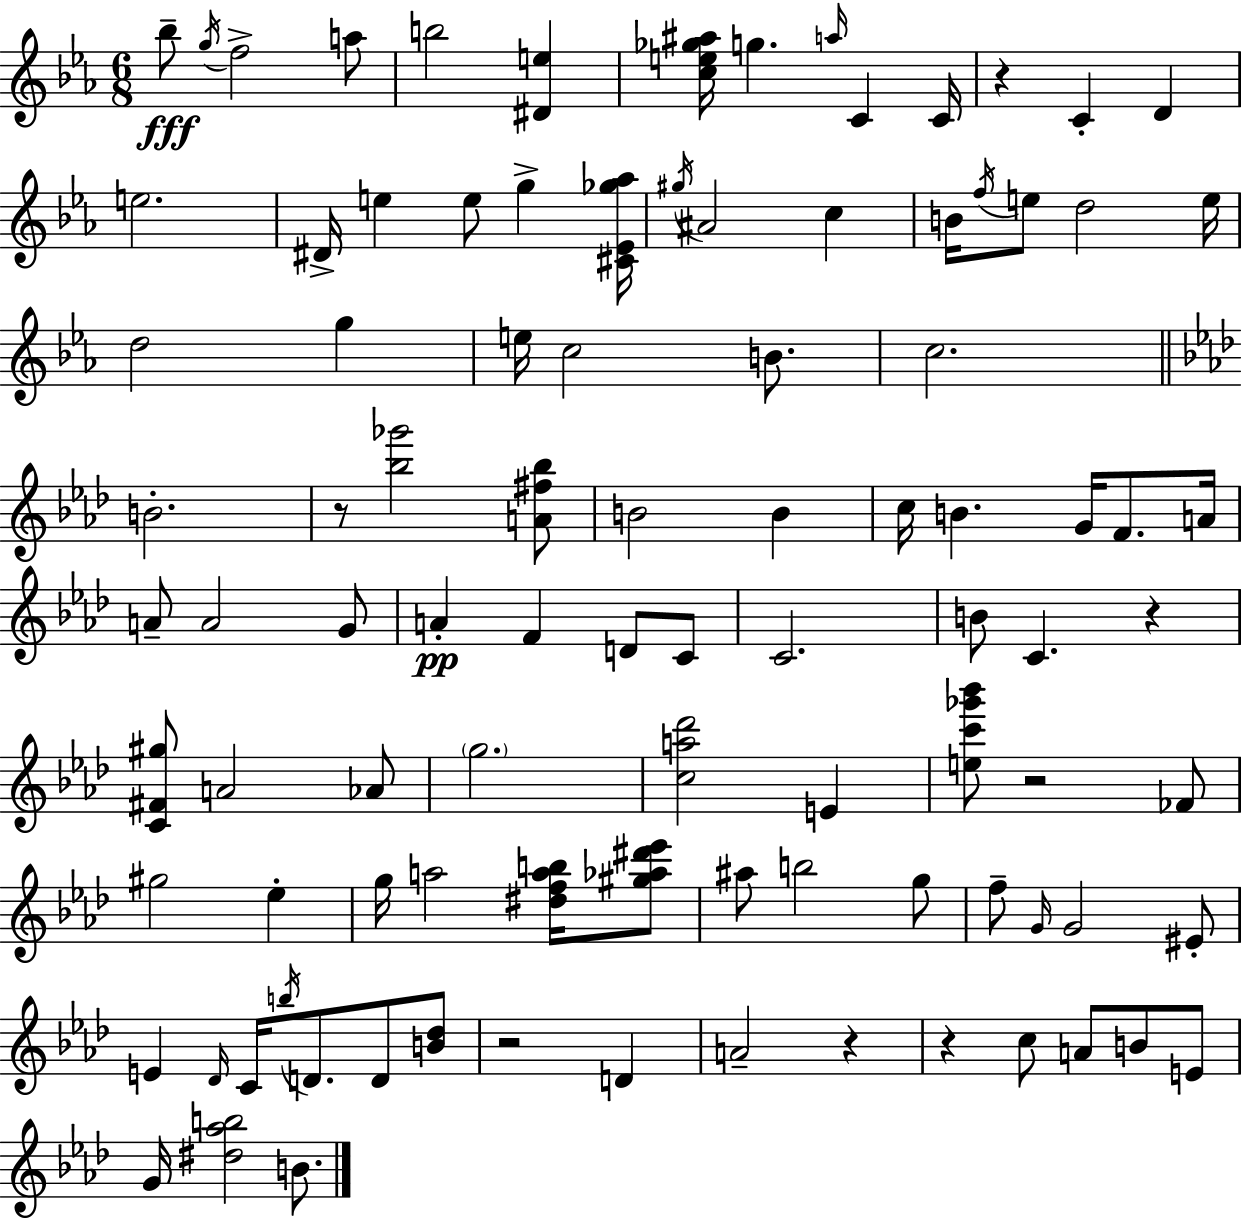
Bb5/e {G5/s} F5/h A5/e B5/h [D#4,E5]/q [C5,E5,Gb5,A#5]/s G5/q. {A5/s} C4/q C4/s R/q C4/q D4/q E5/h. D#4/s E5/q E5/e G5/q [C#4,Eb4,Gb5,Ab5]/s {G#5/s} A#4/h C5/q B4/s {F5/s} E5/e D5/h E5/s D5/h G5/q E5/s C5/h B4/e. C5/h. B4/h. R/e [Bb5,Gb6]/h [A4,F#5,Bb5]/e B4/h B4/q C5/s B4/q. G4/s F4/e. A4/s A4/e A4/h G4/e A4/q F4/q D4/e C4/e C4/h. B4/e C4/q. R/q [C4,F#4,G#5]/e A4/h Ab4/e G5/h. [C5,A5,Db6]/h E4/q [E5,C6,Gb6,Bb6]/e R/h Fb4/e G#5/h Eb5/q G5/s A5/h [D#5,F5,A5,B5]/s [G#5,Ab5,D#6,Eb6]/e A#5/e B5/h G5/e F5/e {G4/s} G4/h E#4/e E4/q {Db4/s} C4/s {B5/s} D4/e. D4/e [B4,Db5]/e R/h D4/q A4/h R/q R/q C5/e A4/e B4/e E4/e G4/s [D#5,Ab5,B5]/h B4/e.